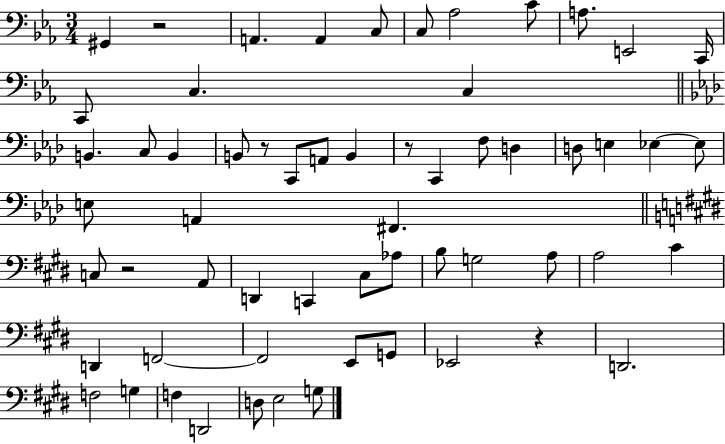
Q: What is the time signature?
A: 3/4